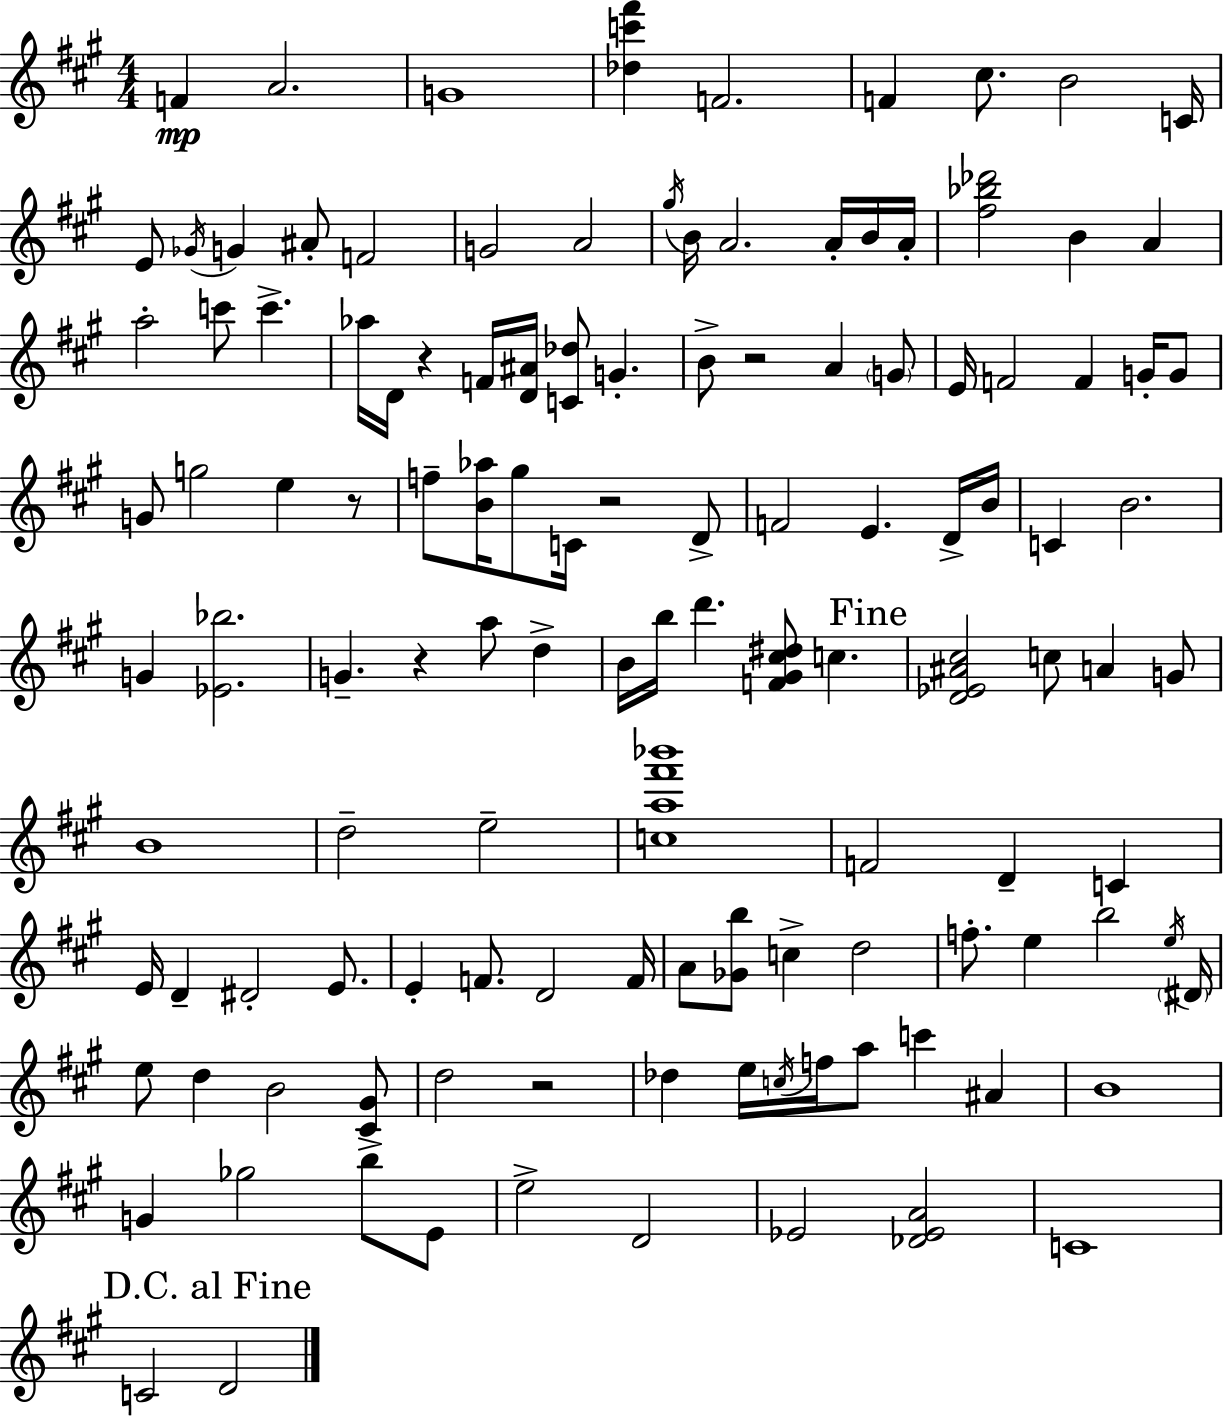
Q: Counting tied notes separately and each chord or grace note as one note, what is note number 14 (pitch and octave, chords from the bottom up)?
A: F4